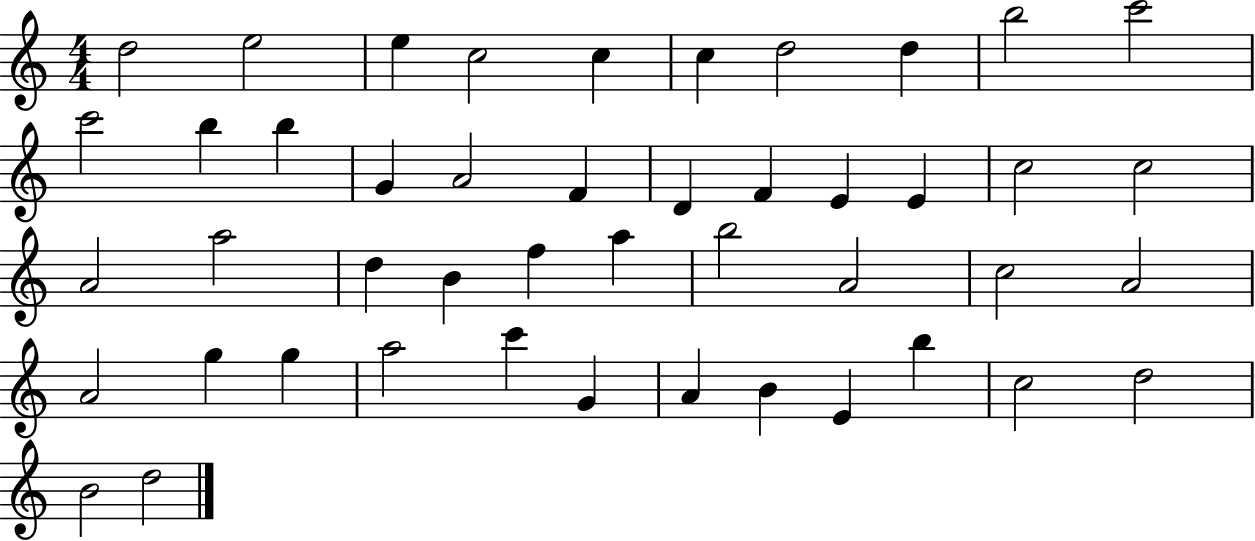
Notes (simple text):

D5/h E5/h E5/q C5/h C5/q C5/q D5/h D5/q B5/h C6/h C6/h B5/q B5/q G4/q A4/h F4/q D4/q F4/q E4/q E4/q C5/h C5/h A4/h A5/h D5/q B4/q F5/q A5/q B5/h A4/h C5/h A4/h A4/h G5/q G5/q A5/h C6/q G4/q A4/q B4/q E4/q B5/q C5/h D5/h B4/h D5/h